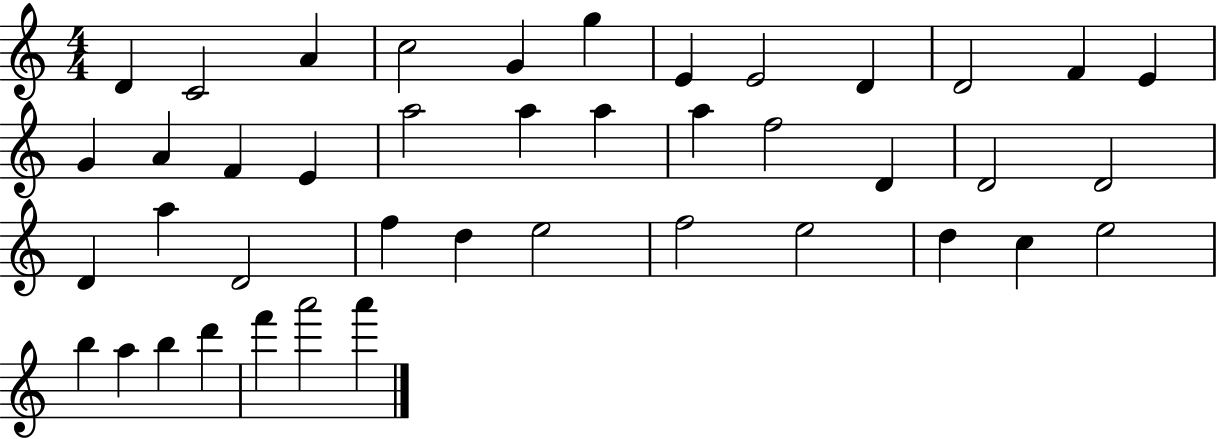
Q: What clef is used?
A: treble